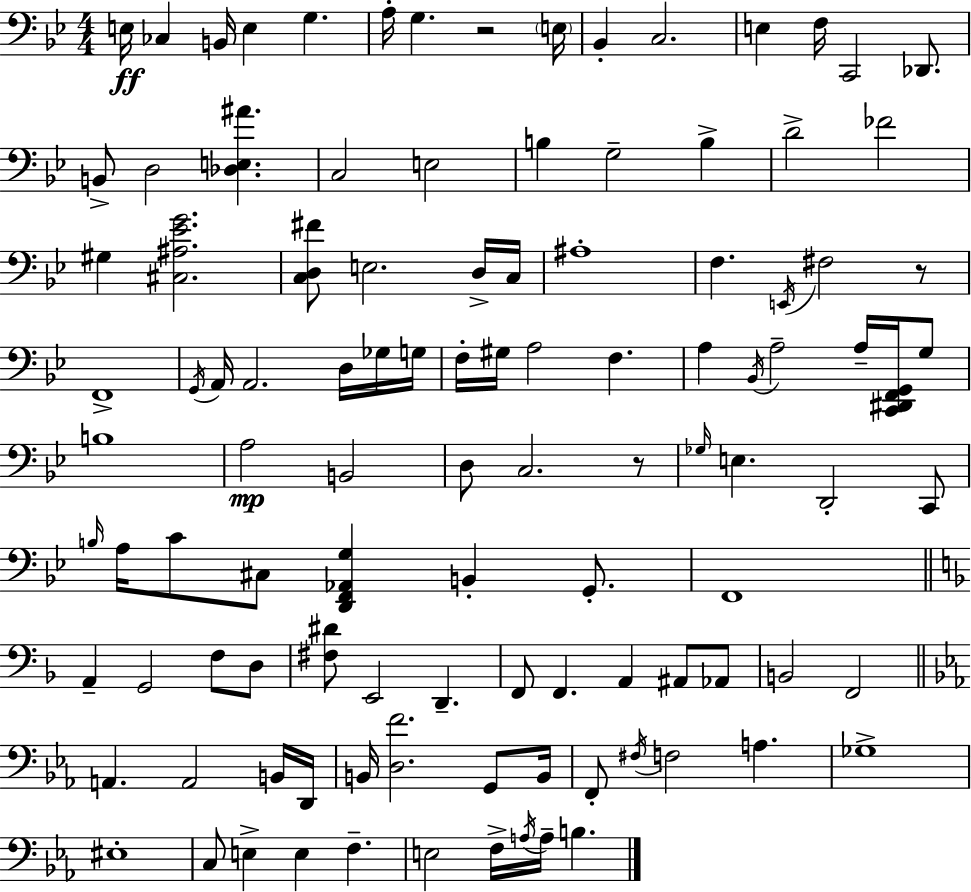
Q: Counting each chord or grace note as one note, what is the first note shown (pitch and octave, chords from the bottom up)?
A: E3